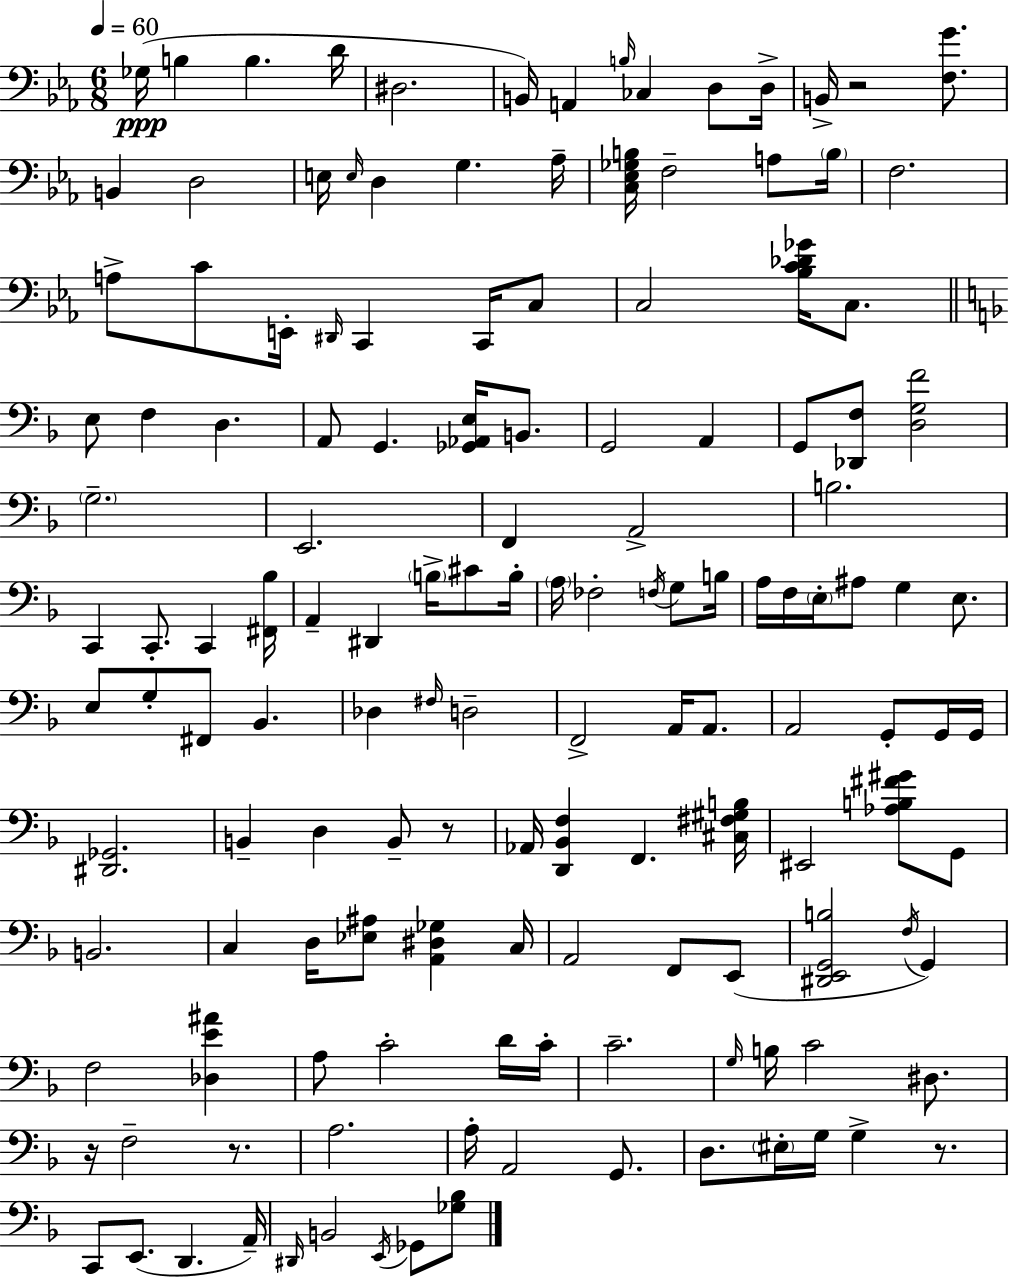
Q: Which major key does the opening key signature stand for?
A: Eb major